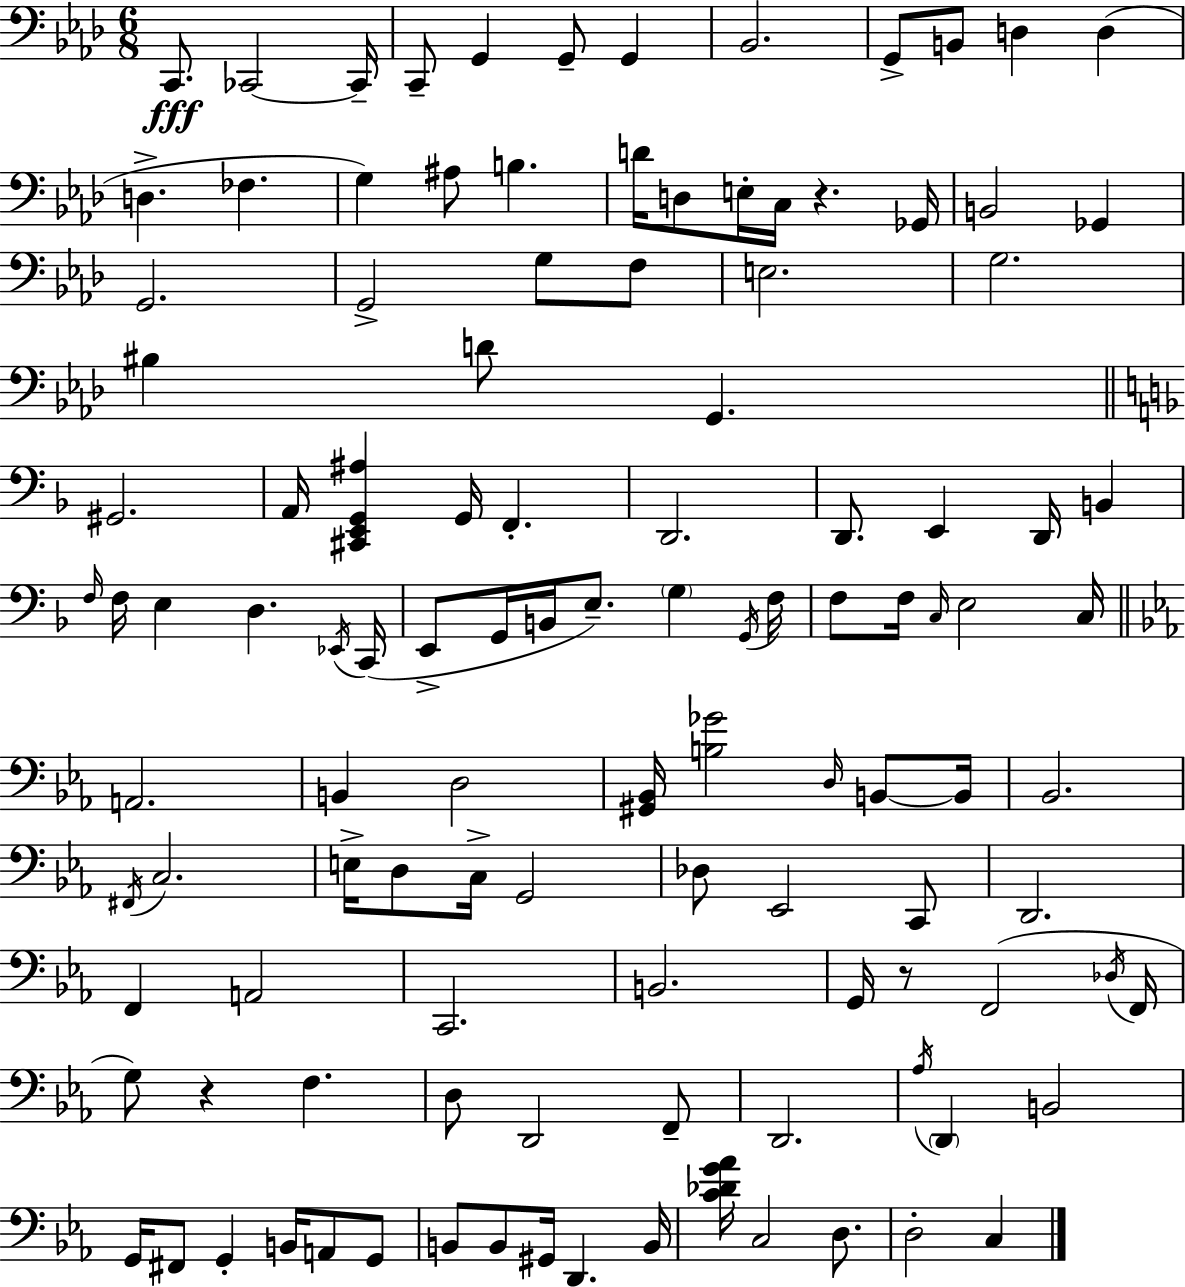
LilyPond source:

{
  \clef bass
  \numericTimeSignature
  \time 6/8
  \key f \minor
  c,8.\fff ces,2~ ces,16-- | c,8-- g,4 g,8-- g,4 | bes,2. | g,8-> b,8 d4 d4( | \break d4.-> fes4. | g4) ais8 b4. | d'16 d8 e16-. c16 r4. ges,16 | b,2 ges,4 | \break g,2. | g,2-> g8 f8 | e2. | g2. | \break bis4 d'8 g,4. | \bar "||" \break \key f \major gis,2. | a,16 <cis, e, g, ais>4 g,16 f,4.-. | d,2. | d,8. e,4 d,16 b,4 | \break \grace { f16 } f16 e4 d4. \acciaccatura { ees,16 }( c,16 | e,8-> g,16 b,16 e8.--) \parenthesize g4 \acciaccatura { g,16 } f16 | f8 f16 \grace { c16 } e2 c16 | \bar "||" \break \key ees \major a,2. | b,4 d2 | <gis, bes,>16 <b ges'>2 \grace { d16 } b,8~ b,16 | bes,2. | \break \acciaccatura { fis,16 } c2. | e16-> d8 c16-> g,2 | des8 ees,2 c,8 | d,2. | \break f,4 a,2 | c,2. | b,2. | g,16 r8 f,2( \acciaccatura { des16 } f,16 | \break g8) r4 f4. | d8 d,2 f,8-- | d,2. | \acciaccatura { aes16 } \parenthesize d,4 b,2 | \break g,16 fis,8 g,4-. b,16 a,8 g,8 | b,8 b,8 gis,16 d,4. b,16 | <c' des' g' aes'>16 c2 d8. | d2-. c4 | \break \bar "|."
}